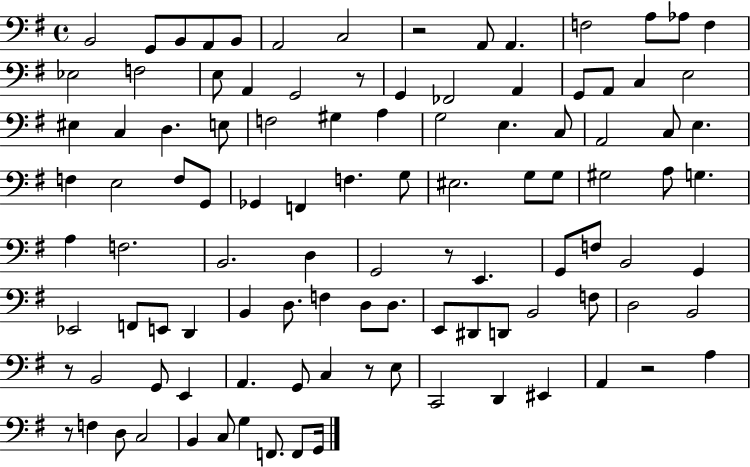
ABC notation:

X:1
T:
M:C
L:1/8
K:G clef=bass
B,,4 G,, B,, A,, B,, | A,,4 C,4 | z4 A,, A,,3 | =F,4 A, _A, =F,2 |
_E,4 =F,4 | E, A,,2 G,,4 z | G,,2 _F,,4 A,,2 | G,, A,, C,2 E,4 |
^E,2 C,2 D,3 =E, | =F,4 ^G,2 A,2 | G,4 E,3 C, | A,,4 C, E,3 |
=F,2 E,4 =F, G,, | _G,,2 =F,,2 =F,3 =G, | ^E,6 G, G, | ^G,4 A, =G,3 |
A,2 =F,6 | B,,6 D,2 | G,,4 z E,,3 | G,, =F, B,,4 G,,2 |
_E,,4 =F,, =E,, D,,2 | B,,2 D,3/2 =F,2 D, D,3/2 | E,, ^D,, =D,, B,,4 =F, | D,4 B,,4 |
z B,,4 G,, E,,2 | A,,3 G,, C,2 z E, | C,,4 D,,2 ^E,,2 | A,,2 z4 A,2 |
z =F,2 D, C,4 | B,,2 C, G,2 =F,,3/2 =F,, G,,/2 |]